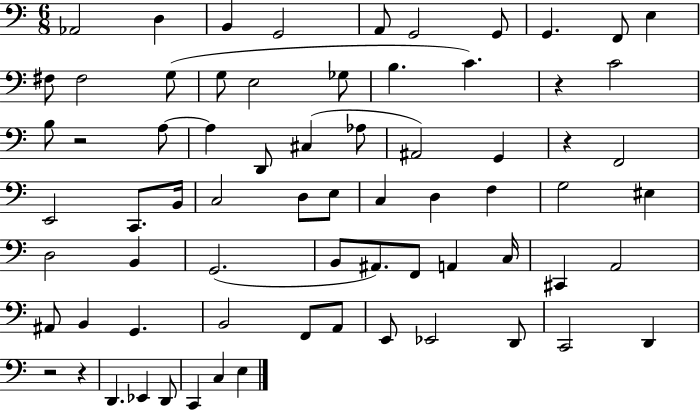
{
  \clef bass
  \numericTimeSignature
  \time 6/8
  \key c \major
  aes,2 d4 | b,4 g,2 | a,8 g,2 g,8 | g,4. f,8 e4 | \break fis8 fis2 g8( | g8 e2 ges8 | b4. c'4.) | r4 c'2 | \break b8 r2 a8~ | a4 d,8 cis4( aes8 | ais,2) g,4 | r4 f,2 | \break e,2 c,8. b,16 | c2 d8 e8 | c4 d4 f4 | g2 eis4 | \break d2 b,4 | g,2.( | b,8 ais,8.) f,8 a,4 c16 | cis,4 a,2 | \break ais,8 b,4 g,4. | b,2 f,8 a,8 | e,8 ees,2 d,8 | c,2 d,4 | \break r2 r4 | d,4. ees,4 d,8 | c,4 c4 e4 | \bar "|."
}